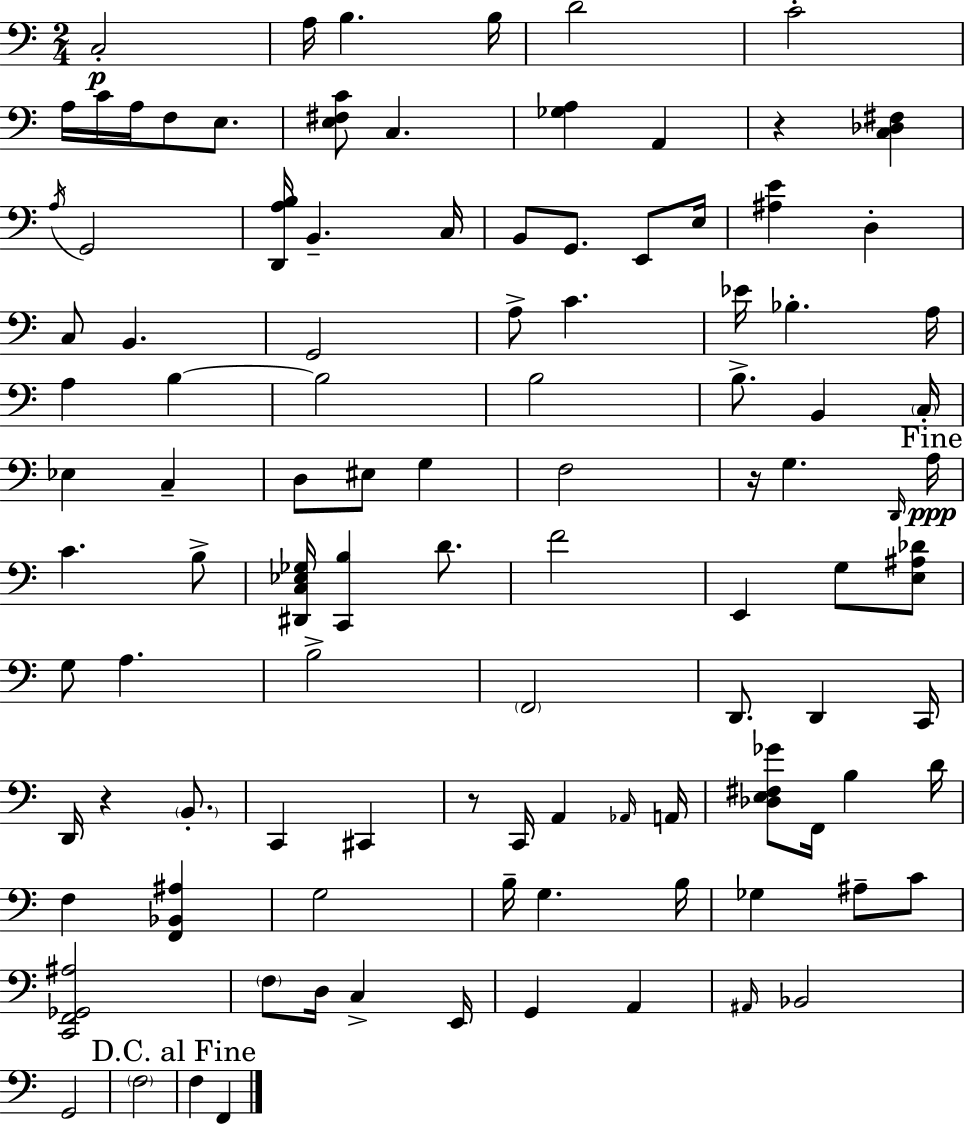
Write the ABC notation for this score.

X:1
T:
M:2/4
L:1/8
K:Am clef=bass
!p!.C,4 | A,/2 B,3 B,/2 | D4 | .C4 |
A,/2 C/2 A,/2 F, E,3/2 | [E,^F,C] C,3 | [_G,A,]2 A,,2 | z2 [C,_D,^F,]2 |
{/A,/2} G,,4 | [D,,A,B,]/2 !tenuto!B,,3 C,/2 | B,, G,,3/2 E,, E,/2 | [^A,E]2 .D,2 |
C, B,,3 | G,,4 | !accent!A, C3 | _E/2 ._B,3 A,/2 |
A,2 B,2- | B,4 | B,4 | !accent!B,3/2 B,,2 .C,/2 |
_E,2 !tenuto!C,2 | D, ^E, G,2 | F,4 | z/2 G,3 {D,,/2} !ppp!A,/2 "^Fine"|
C3 !accent!B, | [^D,,C,_E,_G,]/2 [C,,B,]2 =D3/2 | F4 | E,,2 G, [E,^A,_D] |
G, A,3 | !accent!B,4 | F,,4 | D,,3/2 D,,2 C,,/2 |
D,,/2 z2 .B,,3/2 | C,,2 ^C,,2 | z C,,/2 A,,2 {_A,,/2} =A,,/2 | [_D,E,^F,_G] =F,,/2 B,2 =D/2 |
F,2 [F,,_B,,^A,]2 | G,4 | !tenuto!B,/2 G,3 B,/2 | _G,2 !tenuto!^A, C |
[C,,F,,_G,,^A,]4 | F, D,/2 !accent!C,2 E,,/2 | G,,2 A,,2 | {^A,,/2} _B,,4 |
G,,4 | F,4 | F,2 F,,2 "^D.C. al Fine"|]